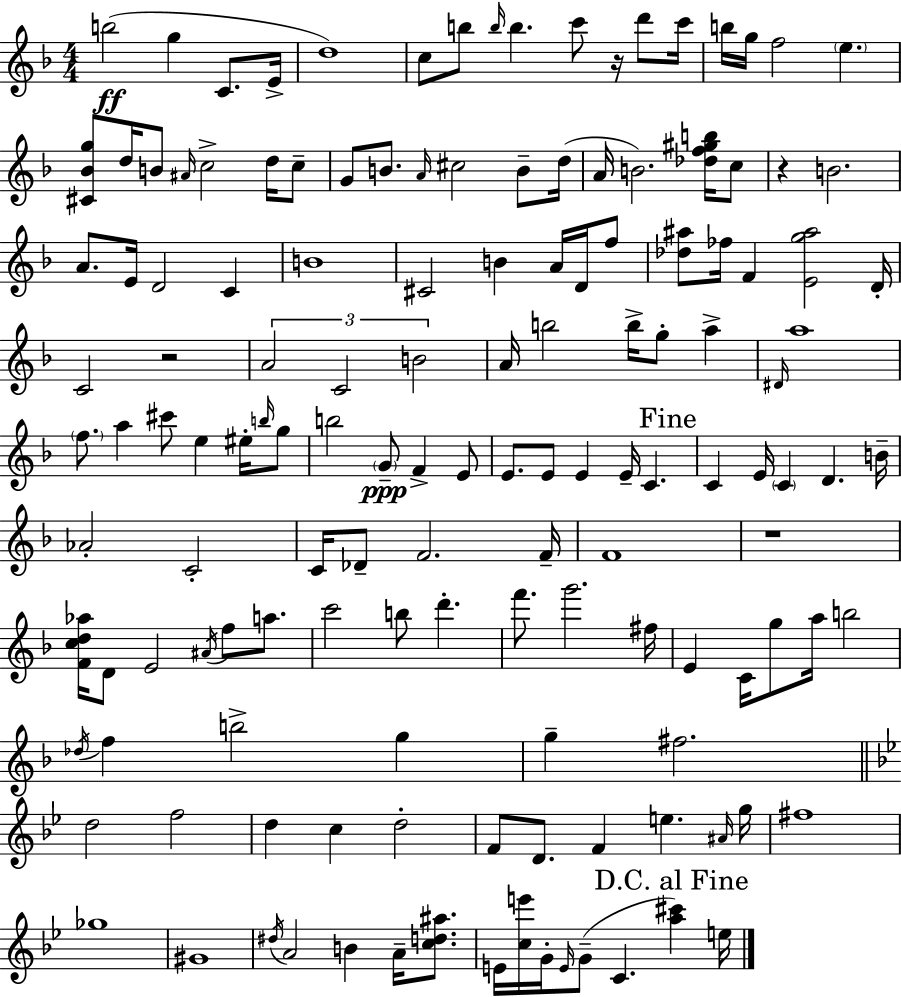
{
  \clef treble
  \numericTimeSignature
  \time 4/4
  \key d \minor
  b''2(\ff g''4 c'8. e'16-> | d''1) | c''8 b''8 \grace { b''16 } b''4. c'''8 r16 d'''8 c'''16 | b''16 g''16 f''2 \parenthesize e''4. | \break <cis' bes' g''>8 d''16 b'8 \grace { ais'16 } c''2-> d''16 c''8-- | g'8 b'8. \grace { a'16 } cis''2 b'8-- d''16( | a'16 b'2.) <des'' f'' gis'' b''>16 c''8 | r4 b'2. | \break a'8. e'16 d'2 c'4 | b'1 | cis'2 b'4 a'16 d'16 f''8 | <des'' ais''>8 fes''16 f'4 <e' g'' ais''>2 d'16-. | \break c'2 r2 | \tuplet 3/2 { a'2 c'2 b'2 } | a'16 b''2 b''16-> g''8-. a''4-> | \grace { dis'16 } a''1 | \break \parenthesize f''8. a''4 cis'''8 e''4 eis''16-. \grace { b''16 } g''8 | b''2 \parenthesize g'8--\ppp f'4-> e'8 | e'8. e'8 e'4 e'16-- c'4. | \once \override Score.RehearsalMark.break-visibility = #begin-of-line-invisible \once \override Score.RehearsalMark.self-alignment-X = #RIGHT \mark "Fine" c'4 e'16 \parenthesize c'4 d'4. b'16-- | \break aes'2-. c'2-. | c'16 des'8-- f'2. f'16-- | f'1 | r1 | \break <f' c'' d'' aes''>16 d'8 e'2 \acciaccatura { ais'16 } f''8 a''8. | c'''2 b''8 d'''4.-. | f'''8. g'''2. fis''16 | e'4 c'16 g''8 a''16 b''2 | \break \acciaccatura { des''16 } f''4 b''2-> g''4 | g''4-- fis''2. | \bar "||" \break \key g \minor d''2 f''2 | d''4 c''4 d''2-. | f'8 d'8. f'4 e''4. \grace { ais'16 } g''16 | fis''1 | \break ges''1 | gis'1 | \acciaccatura { dis''16 } a'2 b'4 a'16-- <c'' d'' ais''>8. | e'16 <c'' e'''>16 g'16-. \grace { e'16 }( g'8-- c'4. <a'' cis'''>4) e''16 | \break \once \override Score.RehearsalMark.break-visibility = #begin-of-line-invisible \once \override Score.RehearsalMark.self-alignment-X = #RIGHT \mark "D.C. al Fine" \bar "|."
}